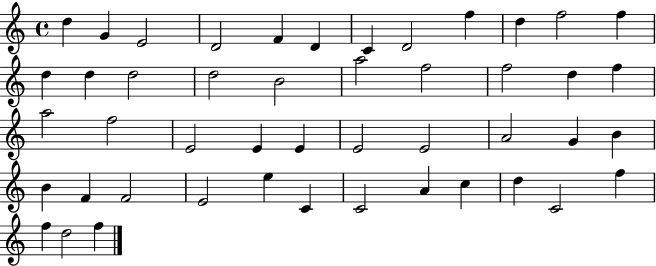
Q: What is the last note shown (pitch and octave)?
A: F5